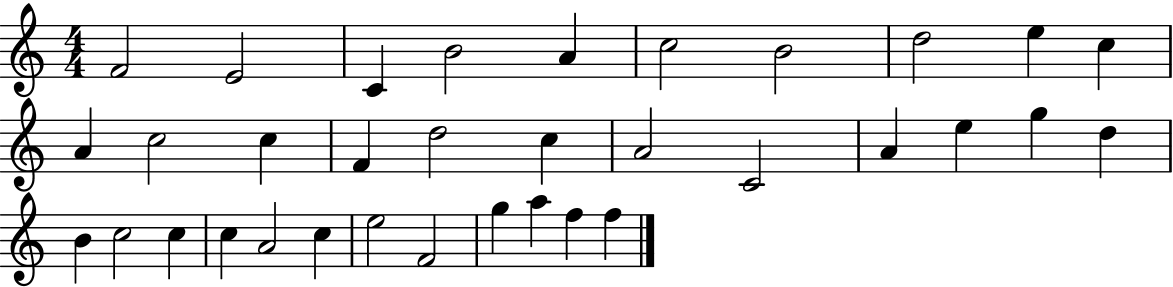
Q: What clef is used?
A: treble